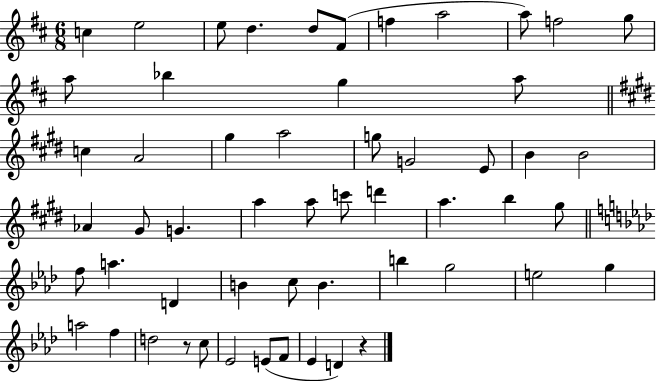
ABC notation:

X:1
T:
M:6/8
L:1/8
K:D
=c2 e4 | e d3 d (F | =f2 a4 | a) =f4 g |
a _b2 g2 a ||
K:E
=c2 A4 | g2 a4 | =g =G4 E | B2 B4 |
_A2 G =G3 | a2 a =c' =d'2 | a3 b2 g ||
K:Ab
f =a3 =D2 | =B2 c =B3 | =b2 g4 | =e4 g2 |
=a4 f2 | =d4 z c | E4 (=E F | E2 =D2) z2 |]